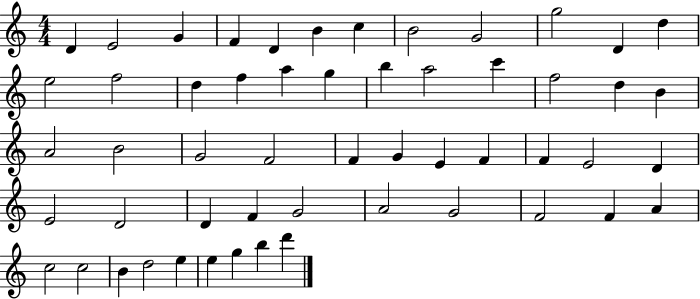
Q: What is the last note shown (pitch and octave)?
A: D6